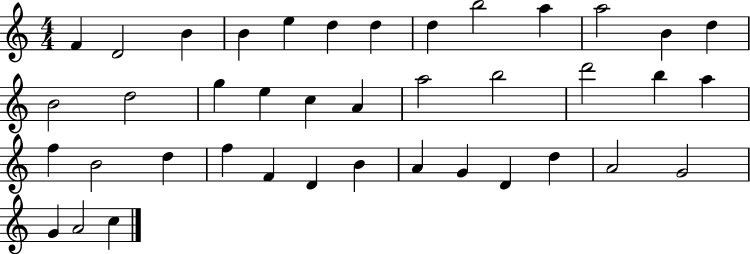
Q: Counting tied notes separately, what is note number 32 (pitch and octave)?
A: A4